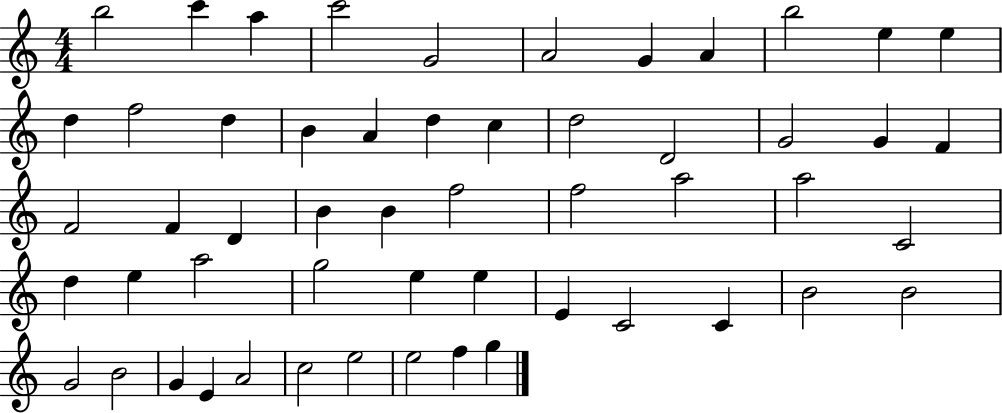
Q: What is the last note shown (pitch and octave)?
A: G5